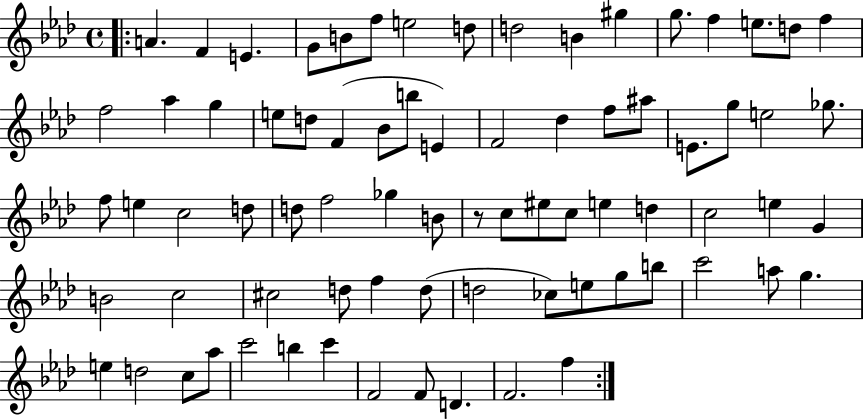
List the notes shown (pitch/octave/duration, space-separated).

A4/q. F4/q E4/q. G4/e B4/e F5/e E5/h D5/e D5/h B4/q G#5/q G5/e. F5/q E5/e. D5/e F5/q F5/h Ab5/q G5/q E5/e D5/e F4/q Bb4/e B5/e E4/q F4/h Db5/q F5/e A#5/e E4/e. G5/e E5/h Gb5/e. F5/e E5/q C5/h D5/e D5/e F5/h Gb5/q B4/e R/e C5/e E#5/e C5/e E5/q D5/q C5/h E5/q G4/q B4/h C5/h C#5/h D5/e F5/q D5/e D5/h Cb5/e E5/e G5/e B5/e C6/h A5/e G5/q. E5/q D5/h C5/e Ab5/e C6/h B5/q C6/q F4/h F4/e D4/q. F4/h. F5/q